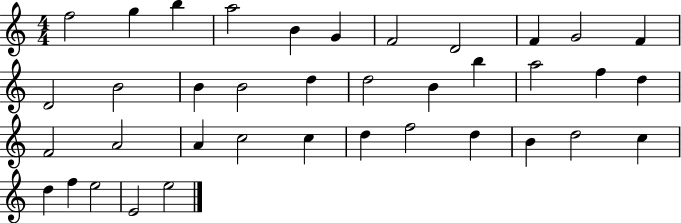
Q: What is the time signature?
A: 4/4